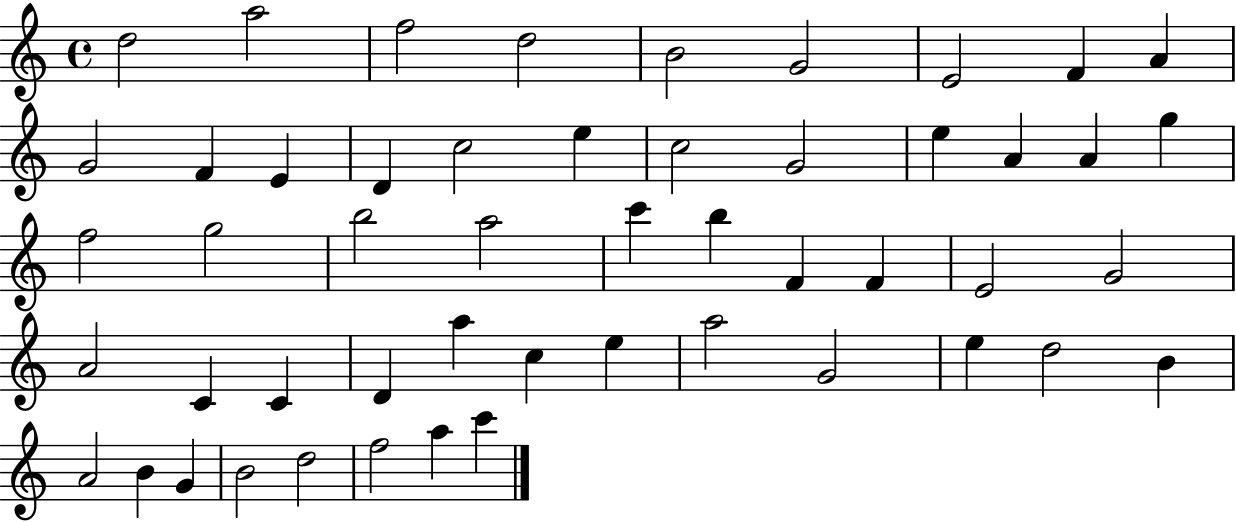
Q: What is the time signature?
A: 4/4